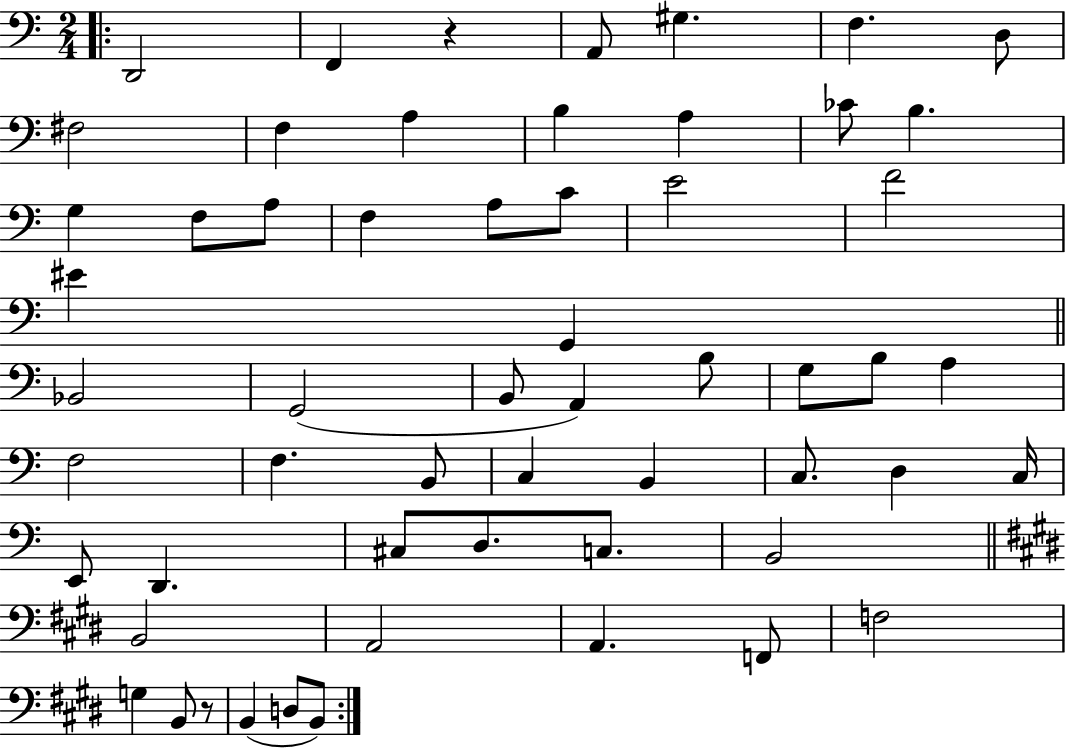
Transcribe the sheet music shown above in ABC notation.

X:1
T:
M:2/4
L:1/8
K:C clef=bass
|: D,,4 | F,,2 z2 | A,, ^G,3 | F,3 D, |
^F,4 | F,2 A,2 | B,2 A,2 | _C B,3 |
G,2 F, A, | F,2 A, C | E4 | F4 |
^E2 G,,2 ||
K:Am clef=bass
_B,,4 | (G,,4 | B,, A,,2) B, | G, B, A,2 |
F,4 | F,3 B,, | C,2 B,,2 | C,3/2 D,2 C,/2 |
E,, D,,3 | ^C, D,3/2 =C,3/2 | B,,4 ||
K:E clef=bass
B,,4 | A,,4 | A,,3 =F,, | =F,4 |
=G,2 B,, z | (B,,2 =D, B,,) :|